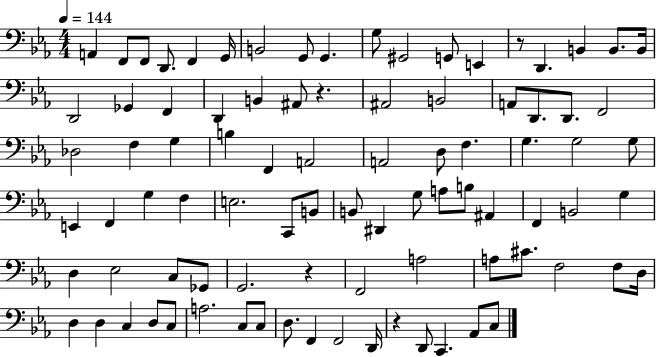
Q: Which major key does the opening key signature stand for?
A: Eb major